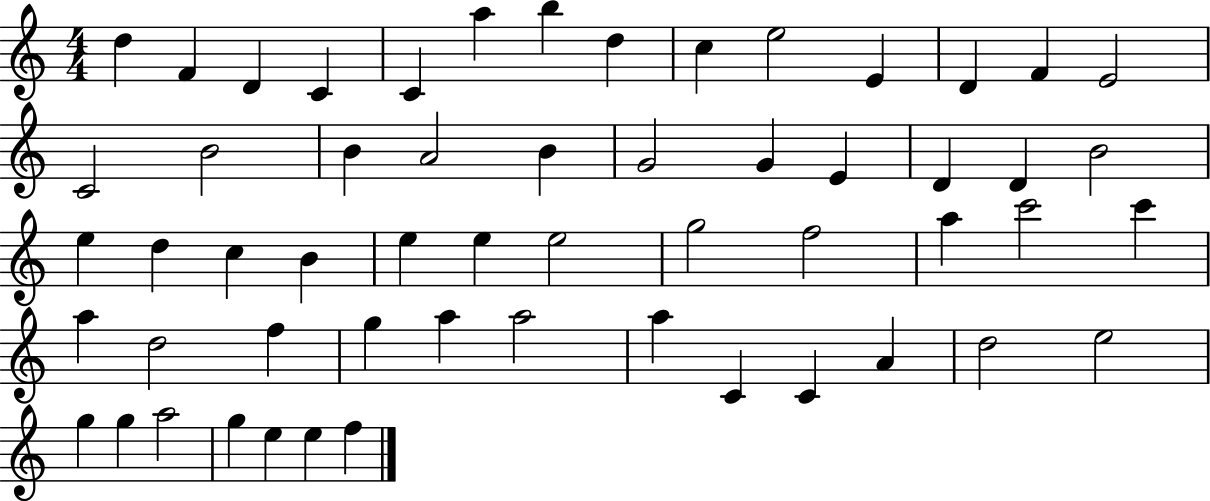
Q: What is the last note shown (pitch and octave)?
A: F5